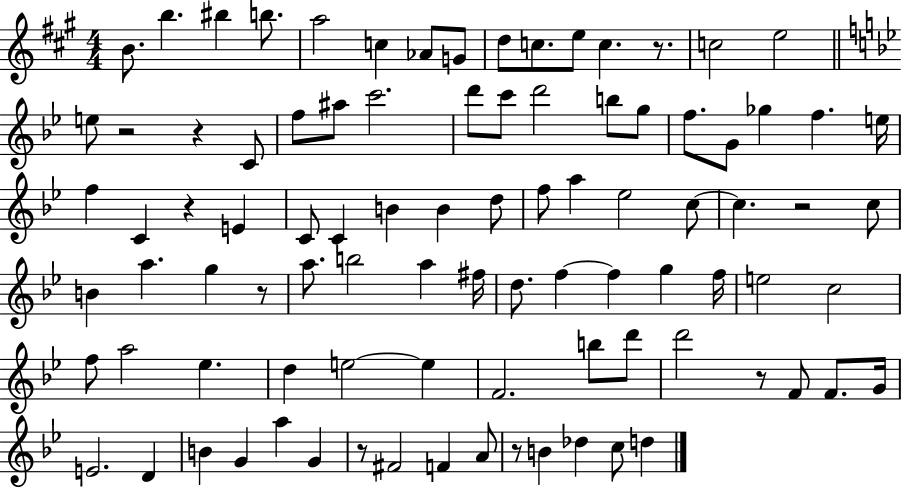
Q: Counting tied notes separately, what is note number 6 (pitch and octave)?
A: C5